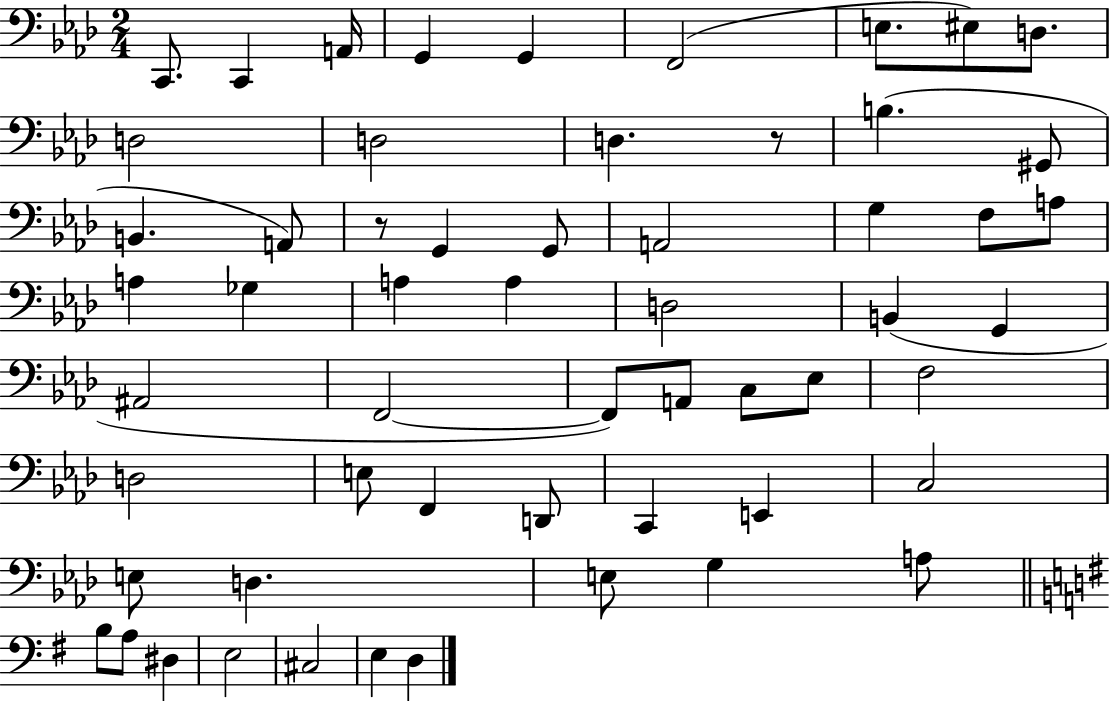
X:1
T:
M:2/4
L:1/8
K:Ab clef=bass
C,,3/2 C,,2 =A,,/2 | G,,2 G,,2 | (F,,4 | =E,3/2 ^E,) =D,3/2 |
=D,4 | =D,4 | =D,3 z | (=B,3 ^G,, |
=B,,3 =A,,) | z G,,2 G,, | =A,,4 | G,2 F, =A, |
=A,2 _G,2 | =A,2 =A,2 | =D,4 | (=B,,2 G,,2 |
^A,,4 | F,,4- | F,,) =A,, C, E, | F,4 |
=D,4 | =E, F,,2 =D,, | C,,2 =E,,2 | C,4 |
=E, =D,3 | =E, G,2 =A, ||
K:Em clef=bass
B, A, ^D,2 | E,4 | ^C,4 | E,2 D,2 |]